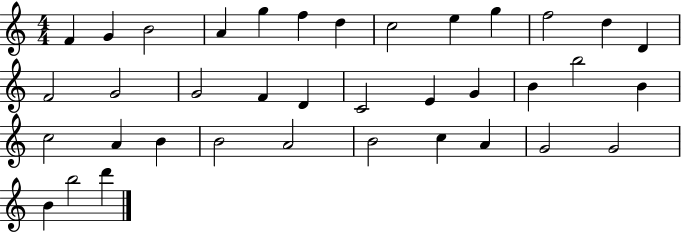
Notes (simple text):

F4/q G4/q B4/h A4/q G5/q F5/q D5/q C5/h E5/q G5/q F5/h D5/q D4/q F4/h G4/h G4/h F4/q D4/q C4/h E4/q G4/q B4/q B5/h B4/q C5/h A4/q B4/q B4/h A4/h B4/h C5/q A4/q G4/h G4/h B4/q B5/h D6/q